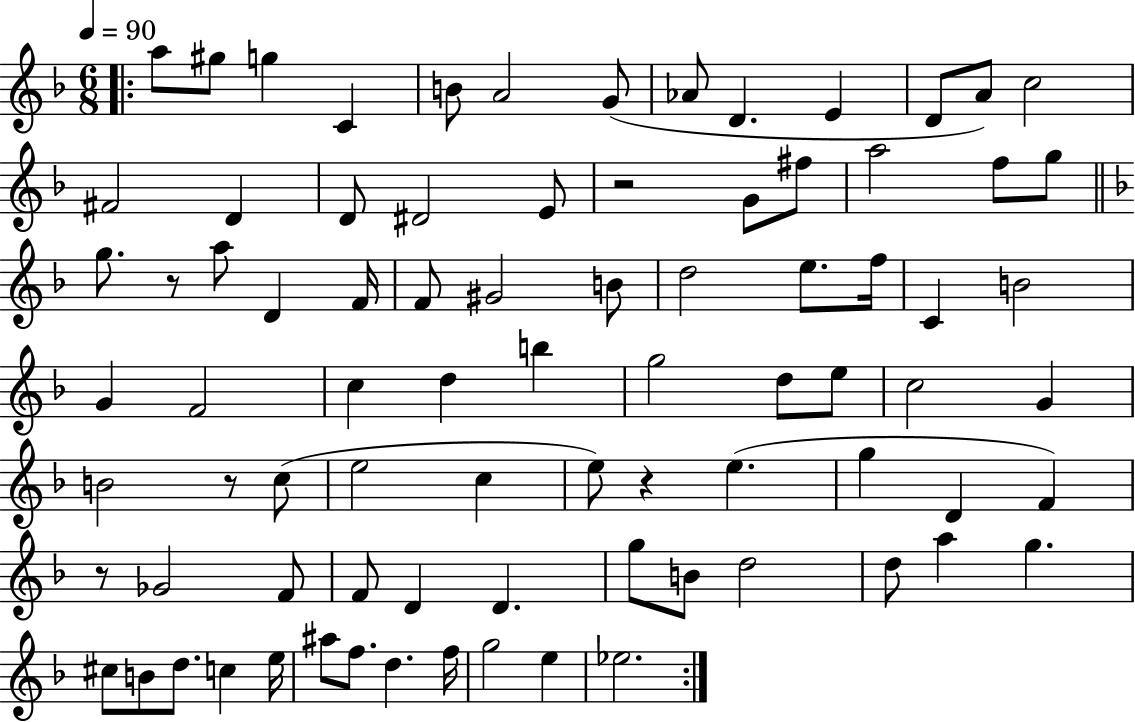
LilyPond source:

{
  \clef treble
  \numericTimeSignature
  \time 6/8
  \key f \major
  \tempo 4 = 90
  \repeat volta 2 { \bar ".|:" a''8 gis''8 g''4 c'4 | b'8 a'2 g'8( | aes'8 d'4. e'4 | d'8 a'8) c''2 | \break fis'2 d'4 | d'8 dis'2 e'8 | r2 g'8 fis''8 | a''2 f''8 g''8 | \break \bar "||" \break \key d \minor g''8. r8 a''8 d'4 f'16 | f'8 gis'2 b'8 | d''2 e''8. f''16 | c'4 b'2 | \break g'4 f'2 | c''4 d''4 b''4 | g''2 d''8 e''8 | c''2 g'4 | \break b'2 r8 c''8( | e''2 c''4 | e''8) r4 e''4.( | g''4 d'4 f'4) | \break r8 ges'2 f'8 | f'8 d'4 d'4. | g''8 b'8 d''2 | d''8 a''4 g''4. | \break cis''8 b'8 d''8. c''4 e''16 | ais''8 f''8. d''4. f''16 | g''2 e''4 | ees''2. | \break }
}